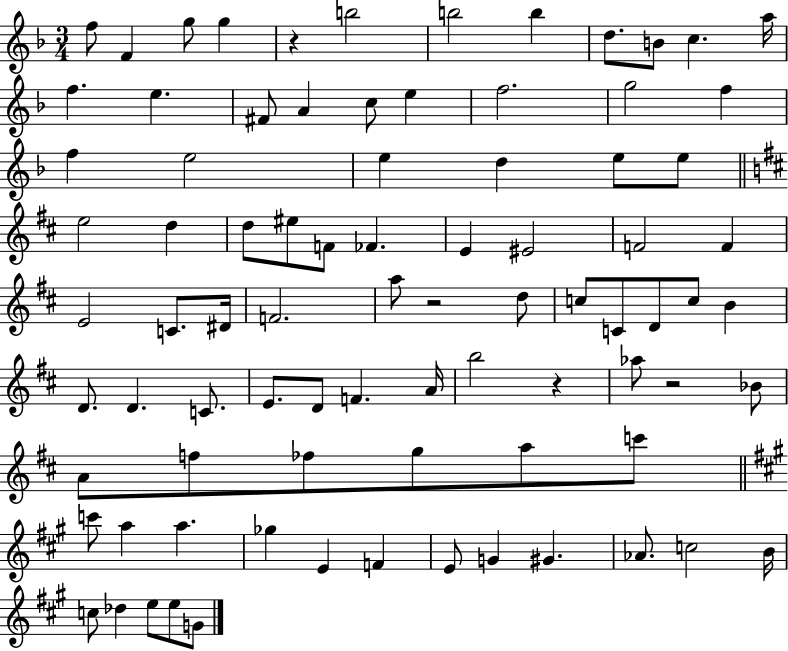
{
  \clef treble
  \numericTimeSignature
  \time 3/4
  \key f \major
  f''8 f'4 g''8 g''4 | r4 b''2 | b''2 b''4 | d''8. b'8 c''4. a''16 | \break f''4. e''4. | fis'8 a'4 c''8 e''4 | f''2. | g''2 f''4 | \break f''4 e''2 | e''4 d''4 e''8 e''8 | \bar "||" \break \key d \major e''2 d''4 | d''8 eis''8 f'8 fes'4. | e'4 eis'2 | f'2 f'4 | \break e'2 c'8. dis'16 | f'2. | a''8 r2 d''8 | c''8 c'8 d'8 c''8 b'4 | \break d'8. d'4. c'8. | e'8. d'8 f'4. a'16 | b''2 r4 | aes''8 r2 bes'8 | \break a'8 f''8 fes''8 g''8 a''8 c'''8 | \bar "||" \break \key a \major c'''8 a''4 a''4. | ges''4 e'4 f'4 | e'8 g'4 gis'4. | aes'8. c''2 b'16 | \break c''8 des''4 e''8 e''8 g'8 | \bar "|."
}